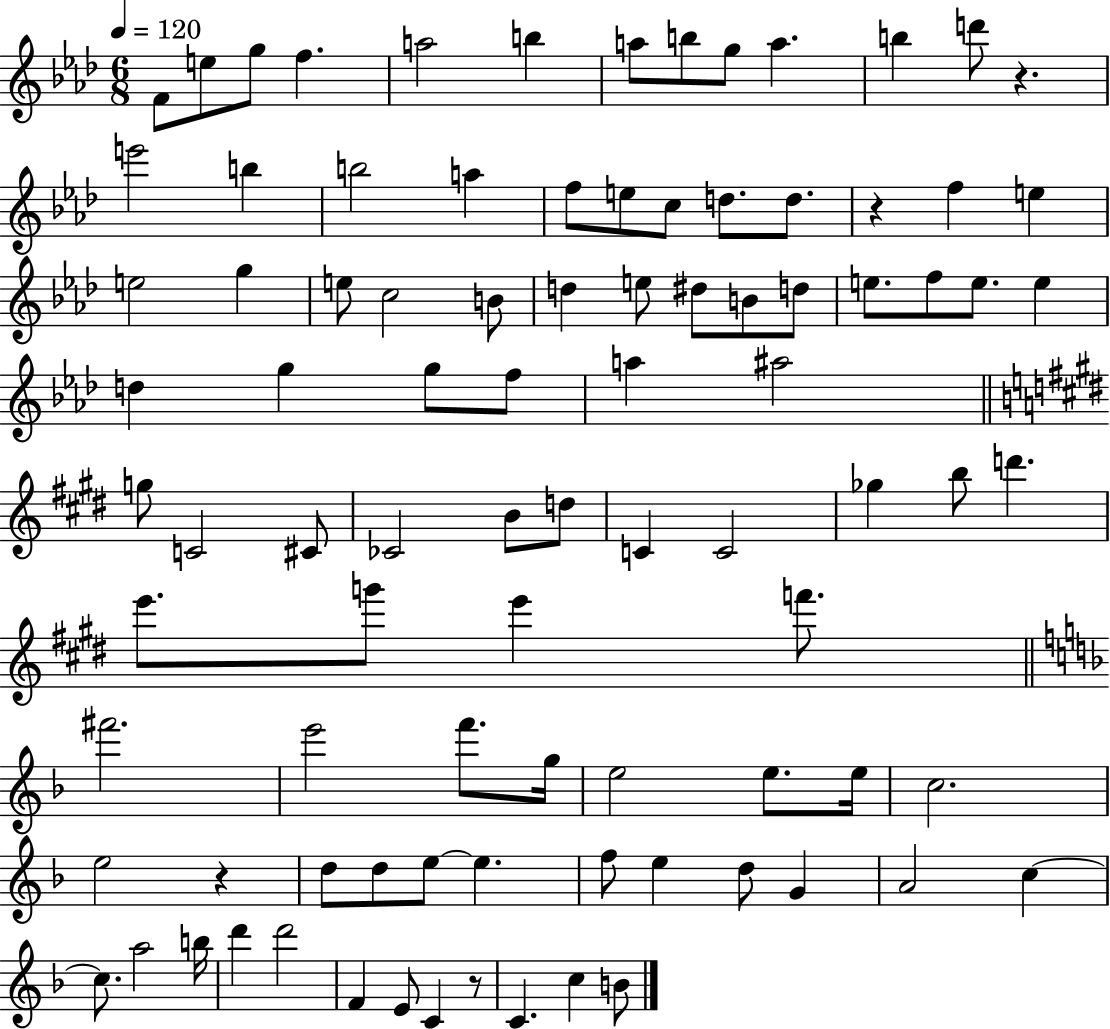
F4/e E5/e G5/e F5/q. A5/h B5/q A5/e B5/e G5/e A5/q. B5/q D6/e R/q. E6/h B5/q B5/h A5/q F5/e E5/e C5/e D5/e. D5/e. R/q F5/q E5/q E5/h G5/q E5/e C5/h B4/e D5/q E5/e D#5/e B4/e D5/e E5/e. F5/e E5/e. E5/q D5/q G5/q G5/e F5/e A5/q A#5/h G5/e C4/h C#4/e Cb4/h B4/e D5/e C4/q C4/h Gb5/q B5/e D6/q. E6/e. G6/e E6/q F6/e. F#6/h. E6/h F6/e. G5/s E5/h E5/e. E5/s C5/h. E5/h R/q D5/e D5/e E5/e E5/q. F5/e E5/q D5/e G4/q A4/h C5/q C5/e. A5/h B5/s D6/q D6/h F4/q E4/e C4/q R/e C4/q. C5/q B4/e